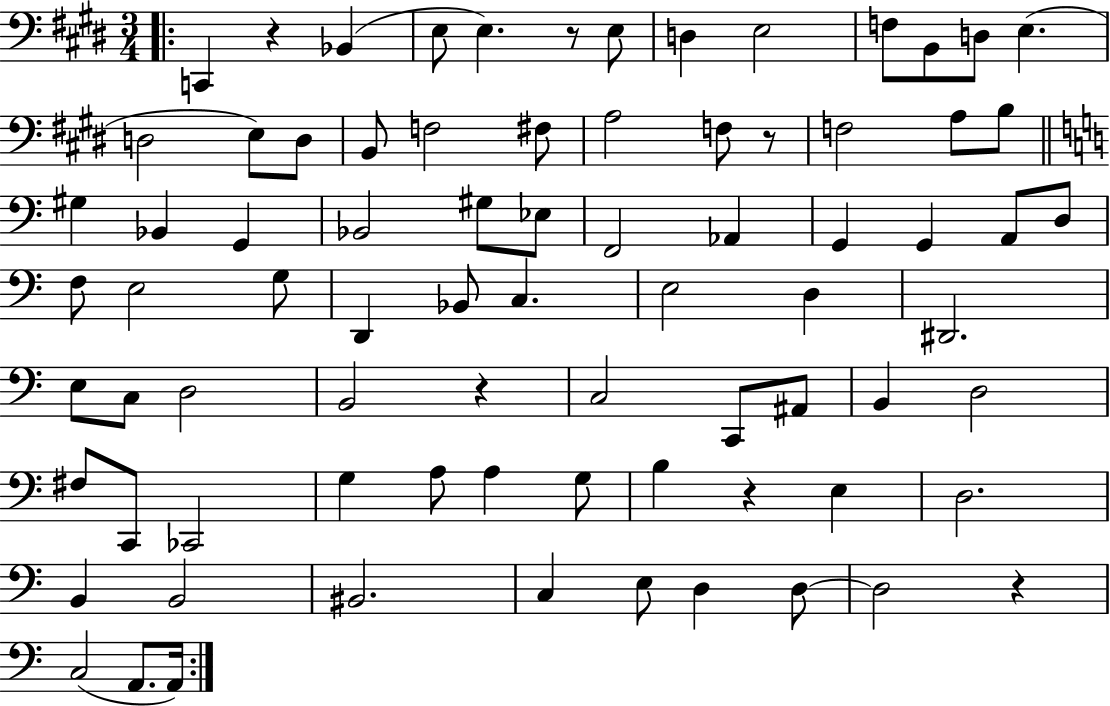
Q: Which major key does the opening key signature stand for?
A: E major